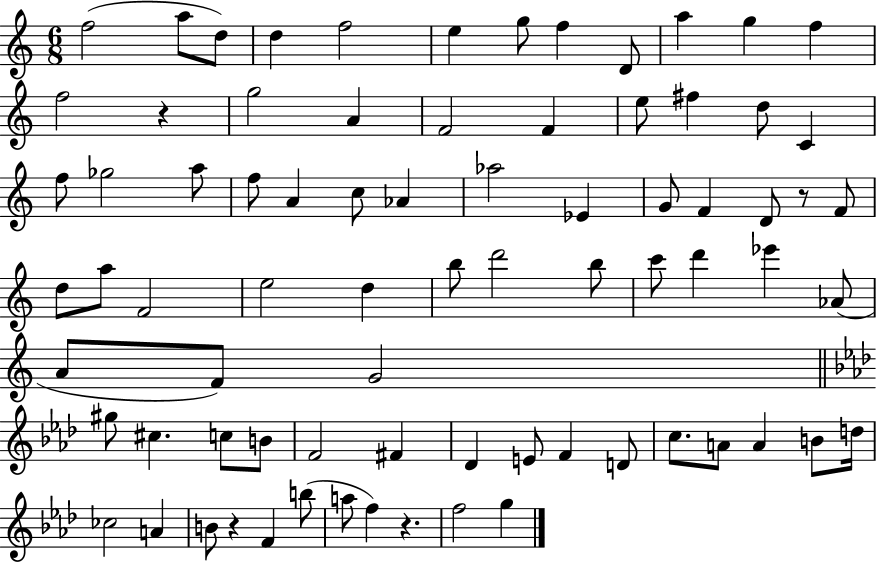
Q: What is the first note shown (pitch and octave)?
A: F5